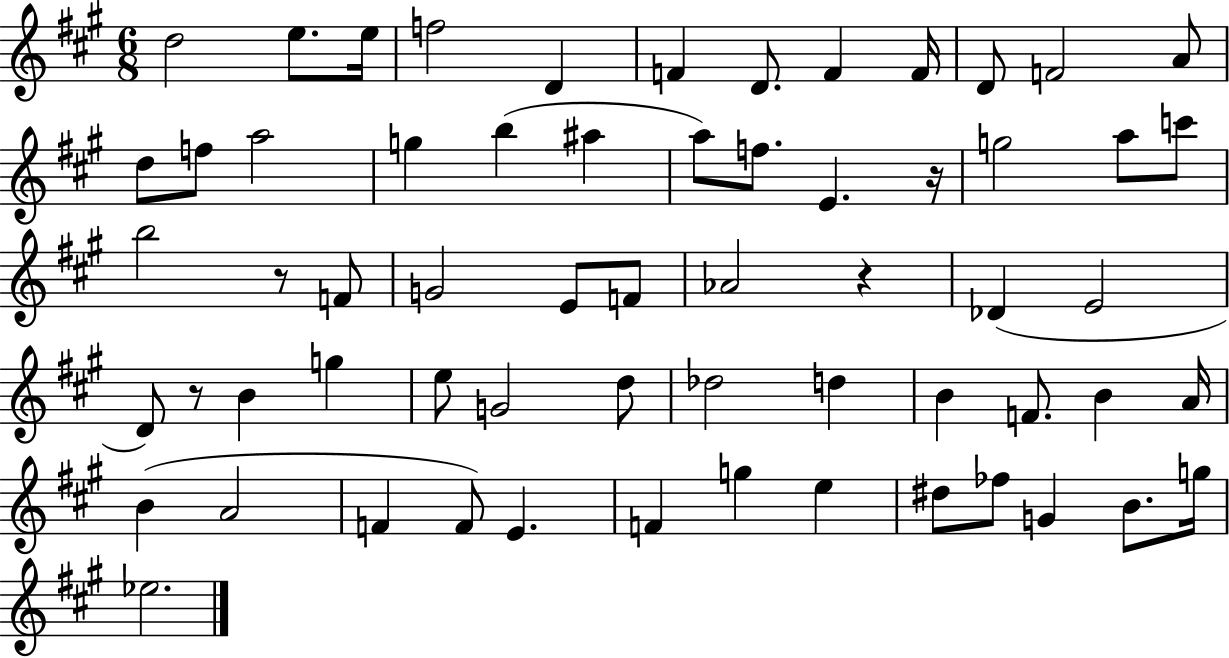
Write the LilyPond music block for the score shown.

{
  \clef treble
  \numericTimeSignature
  \time 6/8
  \key a \major
  d''2 e''8. e''16 | f''2 d'4 | f'4 d'8. f'4 f'16 | d'8 f'2 a'8 | \break d''8 f''8 a''2 | g''4 b''4( ais''4 | a''8) f''8. e'4. r16 | g''2 a''8 c'''8 | \break b''2 r8 f'8 | g'2 e'8 f'8 | aes'2 r4 | des'4( e'2 | \break d'8) r8 b'4 g''4 | e''8 g'2 d''8 | des''2 d''4 | b'4 f'8. b'4 a'16 | \break b'4( a'2 | f'4 f'8) e'4. | f'4 g''4 e''4 | dis''8 fes''8 g'4 b'8. g''16 | \break ees''2. | \bar "|."
}